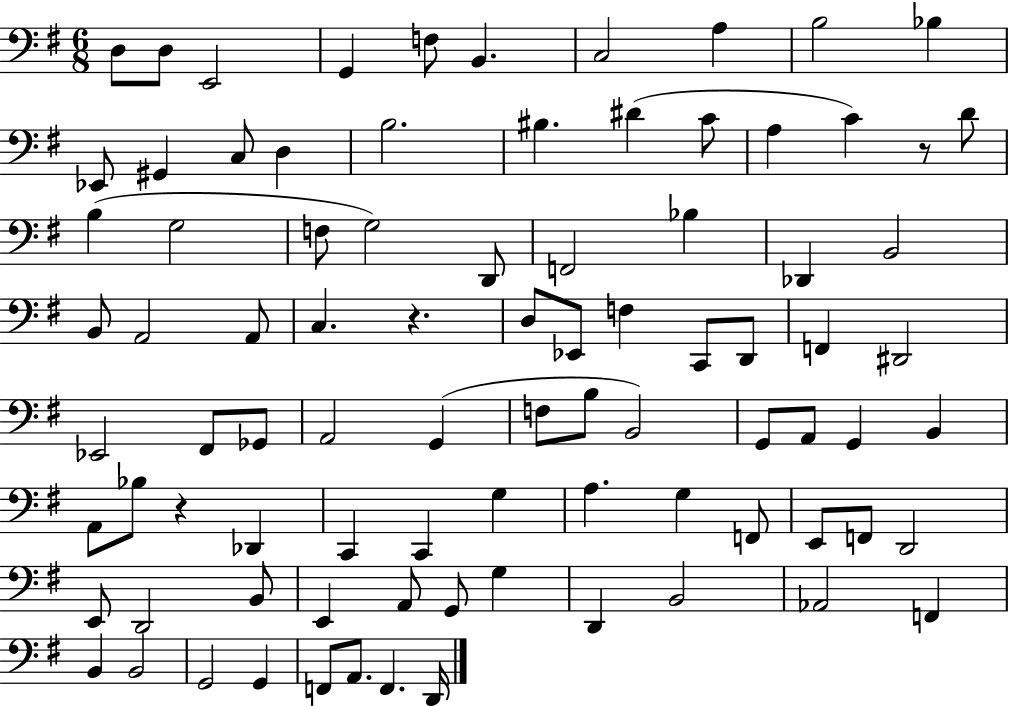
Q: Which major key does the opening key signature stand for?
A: G major